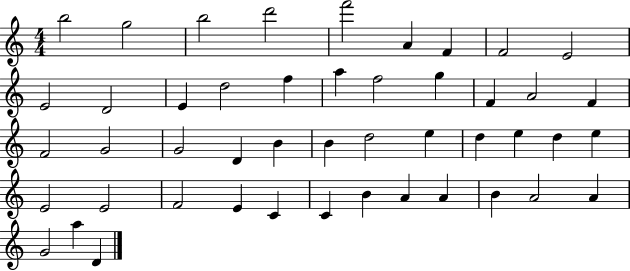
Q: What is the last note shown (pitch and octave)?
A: D4